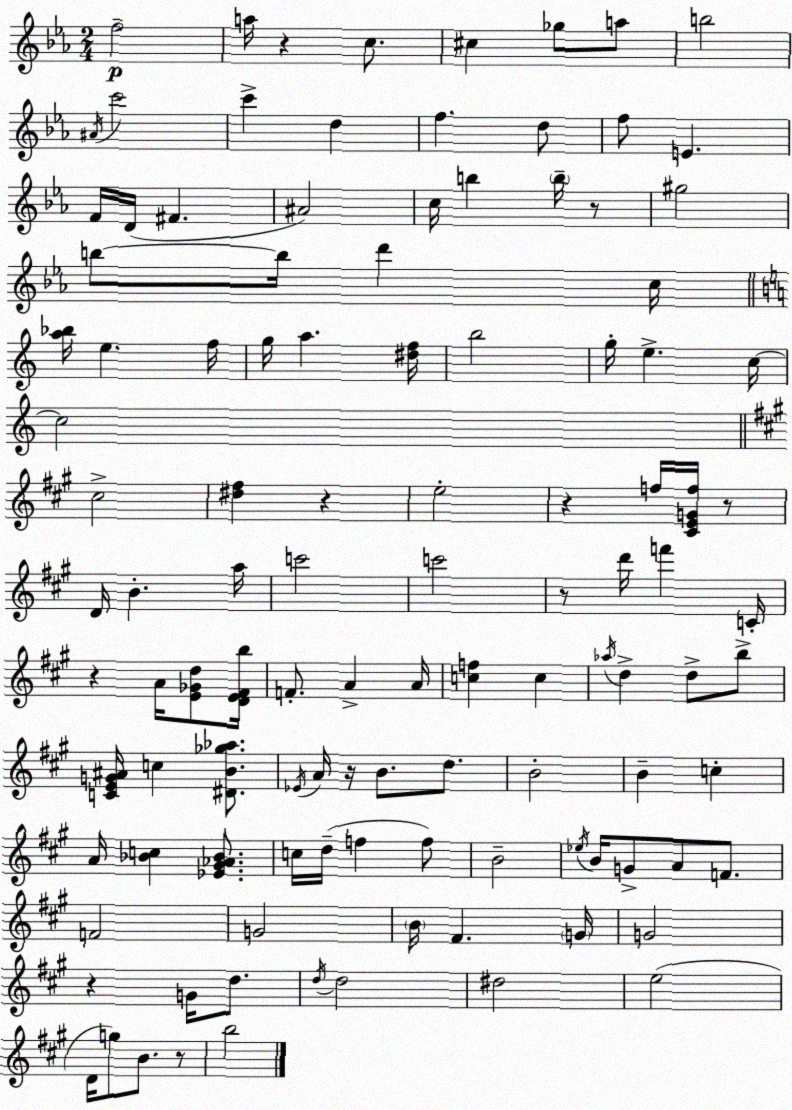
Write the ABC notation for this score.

X:1
T:
M:2/4
L:1/8
K:Cm
!p!!tenuto!f4 | =a/2 z2 c3/2 | ^c2 _g =a | =b4 |
{/^A/2} c'4 | !accent!c'2 d2 | f3 d | f =E3 |
F/2 (D/2 ^F3 | ^A4) | c/2 =b2 !tenuto!=b/2 z | ^g4 |
=b- =b/2 d'2 c/2 ||
K:C
[a_b]/2 e3 f/2 | g/2 a3 [^df]/2 | b4 | .g/2 !accent!e3 c/2- |
c4 ||
K:A
!accent!c4 | [^df]2 z2 | .e4 | z2 =f/2 [CE=G=f]/2 z |
D/2 .B3 a/2 | =c'4 | =c'4 | z d'/2 =f'2 .=C/2 |
z2 A/2 [E_Gd] [DEFb]/2 | .=F3/2 !accent!A2 A/2 | [=c=f]2 =c2 | {/_a/2} !accent!d2 !accent!d !accent!b |
[=CE=G^A]/2 =c2 [^DB_g_a]3/2 | {/_E/2} A/2 z/2 B3/2 d3/2 | .B4 | !tenuto!B2 .=c2 |
A/2 [_B=c]2 [_EG_A_B]3/2 | =c/2 (!tenuto!d/2 =f2 =f) | !tenuto!B4 | {/_e/2} B/2 !accent!=G A =F3/2 |
=F4 | =G4 | B/2 F3 =G/2 | =G4 |
z2 =G/2 d3/2 | {/d/2} d4 | ^d4 | (e4 |
D/2 =g) B3/2 z | b4 |]